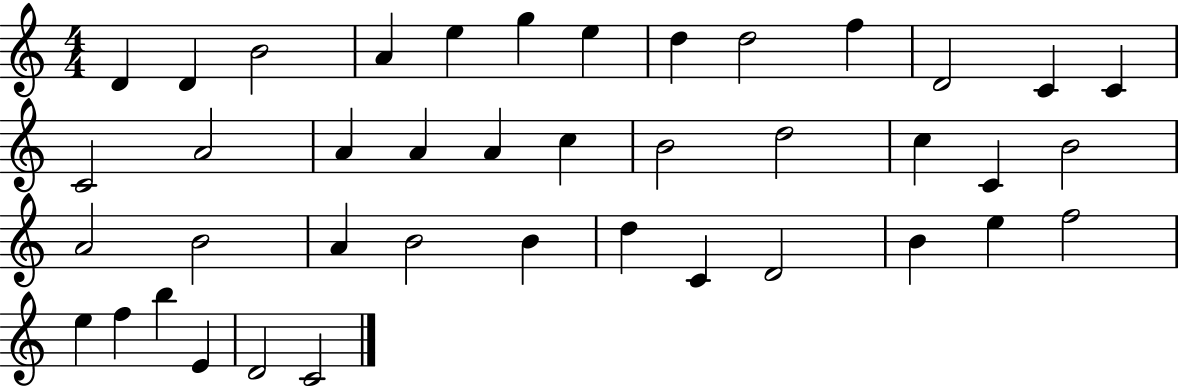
D4/q D4/q B4/h A4/q E5/q G5/q E5/q D5/q D5/h F5/q D4/h C4/q C4/q C4/h A4/h A4/q A4/q A4/q C5/q B4/h D5/h C5/q C4/q B4/h A4/h B4/h A4/q B4/h B4/q D5/q C4/q D4/h B4/q E5/q F5/h E5/q F5/q B5/q E4/q D4/h C4/h